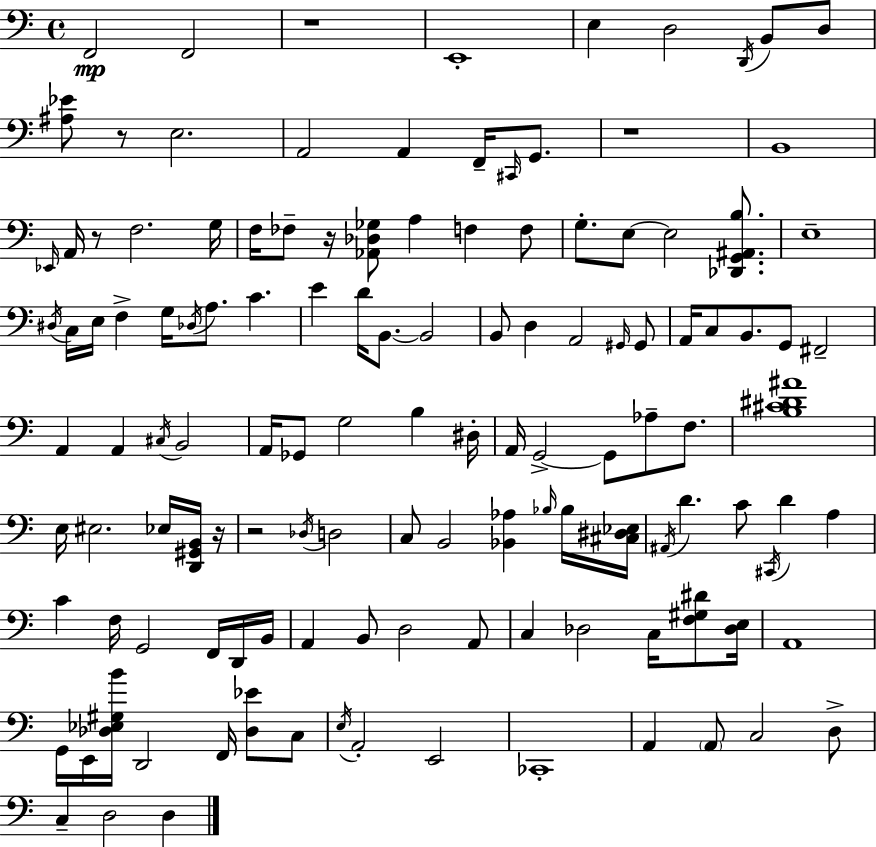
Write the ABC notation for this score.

X:1
T:
M:C
L:1/8
K:C clef=bass
!mp!F,,4 F,,4 | z8 | .E,,8 | E,2 D,4 {/D,,/2} B,, D, |
[^A,_E] z =E,6 | A,,4 A,,2 !tenuto!F,,/2 {^C,,/2} G,,3/2 | z8 | B,,8 |
{_E,,/2} A,,/2 z F,6 G,/2 | F,/2 !tenuto!_F, z/2 [_A,,_D,_G,] =A,2 =F,2 =F, | .G,3/2 E,- E,4 [_D,,G,,^A,,B,]3/2 | !tenuto!E,8 |
{/^D,/2} C,/2 E,/2 !accent!F,2 G,/2 {/_D,/2} A,3/2 C3 | E2 D/2 B,,3/2- B,,4 | B,, D,2 A,,4 {^G,,/2} ^G,, | A,,/2 C, B,,3/2 G,, !tenuto!^F,,4 |
A,,2 A,,2 {/^C,/2} B,,4 | A,,/2 _G,, =G,4 B,2 .^D,/2 | A,,/2 !accent!G,,4- G,, !tenuto!_A, F,3/2 | [B,^C^D^A]8 |
E,/2 ^E,6 _E,/2 [D,,^G,,B,,]/2 z/2 | z4 {/_D,/2} =D,4 | C, B,,4 [_B,,_A,]2 {_B,/2} _B,/2 [^C,^D,_E,]/2 | {/^A,,/2} D3 C {/^C,,/2} D2 =A,2 |
C2 F,/2 G,,4 F,,/2 D,,/2 B,,/2 | A,,2 B,, D,4 A,, | C,2 _D,4 C,/2 [F,^G,^D] [_D,E,]/2 | A,,8 |
G,,/2 E,,/2 [_D,_E,^G,B]/2 =D,,4 F,,/2 [_D,_E] C, | {/E,/2} .A,,4 E,,4 | ._C,,8 | A,,2 A,, C,4 !accent!D, |
!tenuto!C,2 D,4 D,2 |]